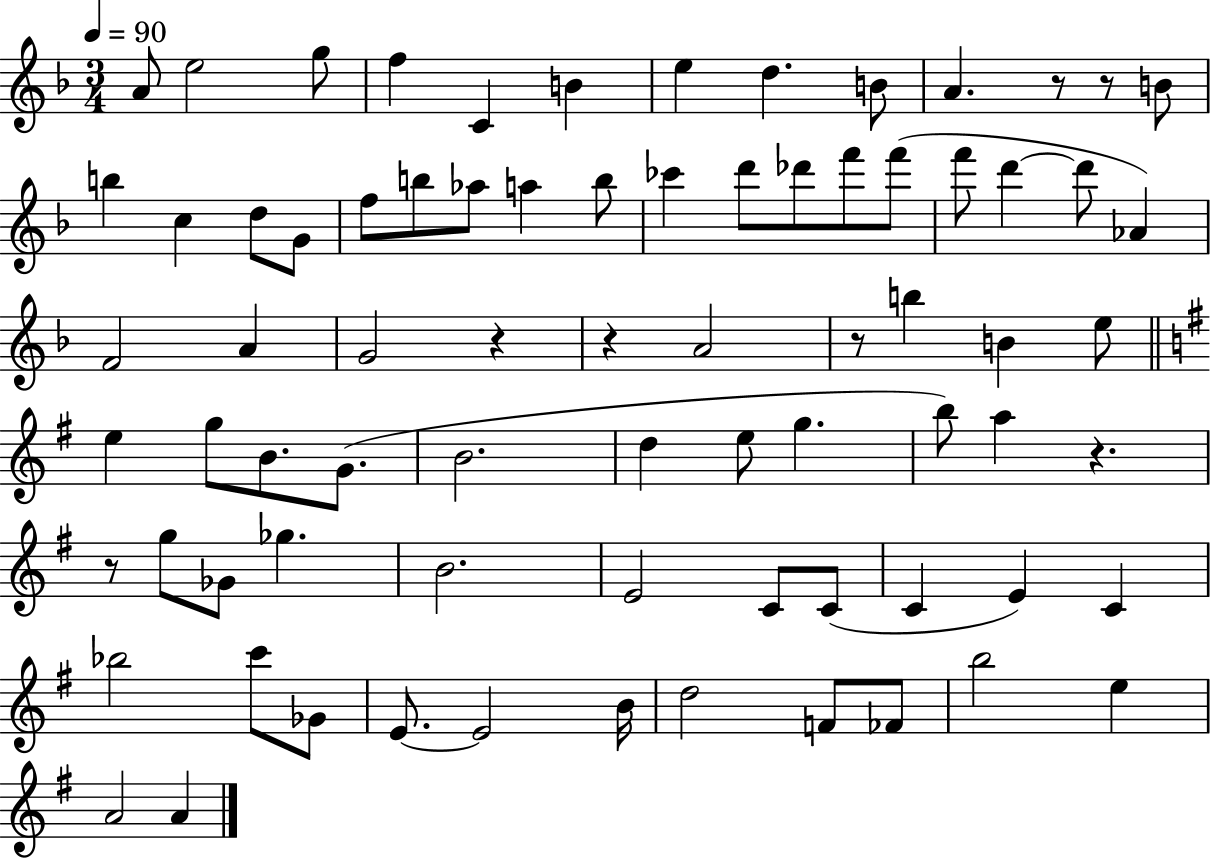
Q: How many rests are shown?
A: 7